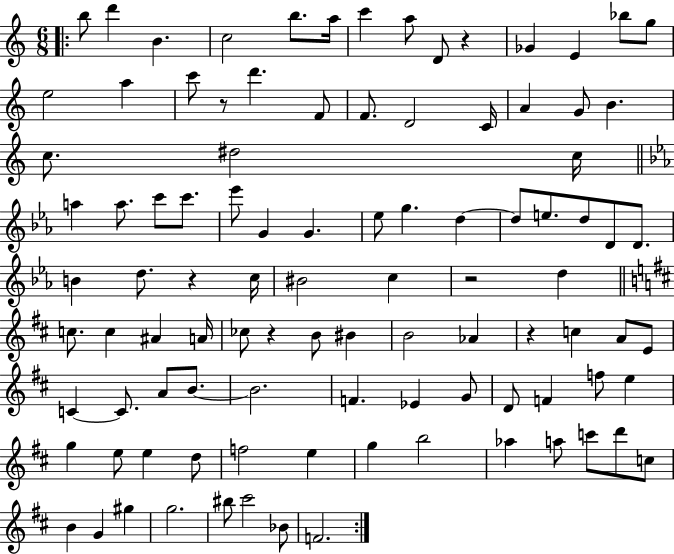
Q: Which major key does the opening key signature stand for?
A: C major